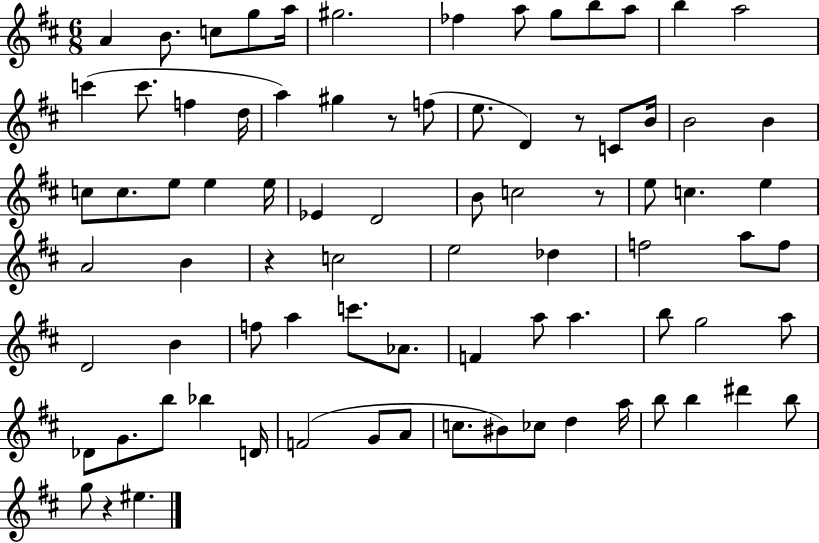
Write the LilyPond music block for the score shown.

{
  \clef treble
  \numericTimeSignature
  \time 6/8
  \key d \major
  a'4 b'8. c''8 g''8 a''16 | gis''2. | fes''4 a''8 g''8 b''8 a''8 | b''4 a''2 | \break c'''4( c'''8. f''4 d''16 | a''4) gis''4 r8 f''8( | e''8. d'4) r8 c'8 b'16 | b'2 b'4 | \break c''8 c''8. e''8 e''4 e''16 | ees'4 d'2 | b'8 c''2 r8 | e''8 c''4. e''4 | \break a'2 b'4 | r4 c''2 | e''2 des''4 | f''2 a''8 f''8 | \break d'2 b'4 | f''8 a''4 c'''8. aes'8. | f'4 a''8 a''4. | b''8 g''2 a''8 | \break des'8 g'8. b''8 bes''4 d'16 | f'2( g'8 a'8 | c''8. bis'8) ces''8 d''4 a''16 | b''8 b''4 dis'''4 b''8 | \break g''8 r4 eis''4. | \bar "|."
}